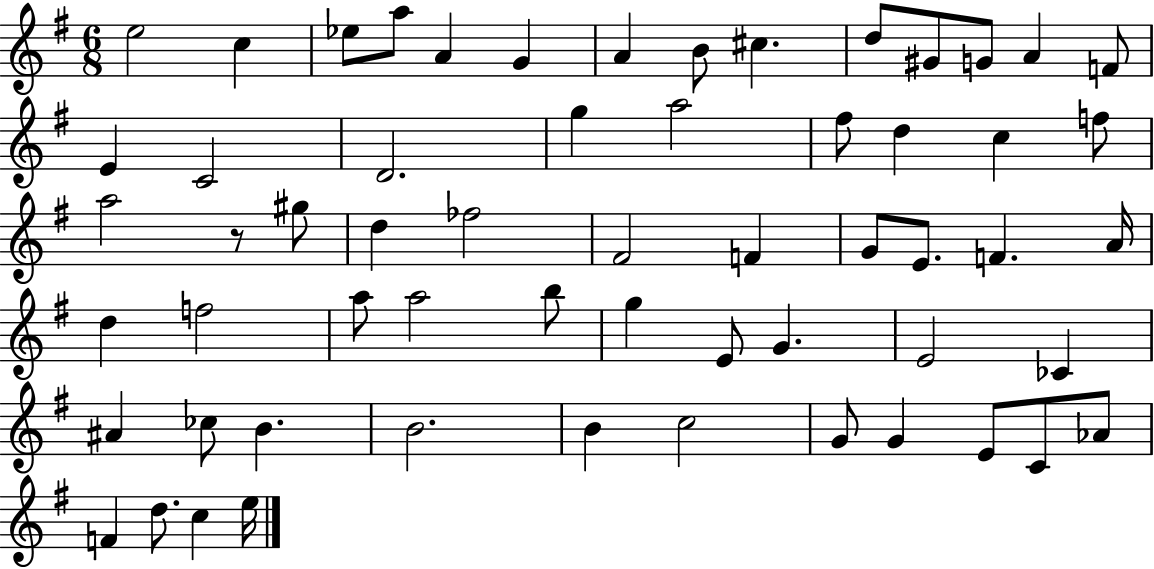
{
  \clef treble
  \numericTimeSignature
  \time 6/8
  \key g \major
  e''2 c''4 | ees''8 a''8 a'4 g'4 | a'4 b'8 cis''4. | d''8 gis'8 g'8 a'4 f'8 | \break e'4 c'2 | d'2. | g''4 a''2 | fis''8 d''4 c''4 f''8 | \break a''2 r8 gis''8 | d''4 fes''2 | fis'2 f'4 | g'8 e'8. f'4. a'16 | \break d''4 f''2 | a''8 a''2 b''8 | g''4 e'8 g'4. | e'2 ces'4 | \break ais'4 ces''8 b'4. | b'2. | b'4 c''2 | g'8 g'4 e'8 c'8 aes'8 | \break f'4 d''8. c''4 e''16 | \bar "|."
}